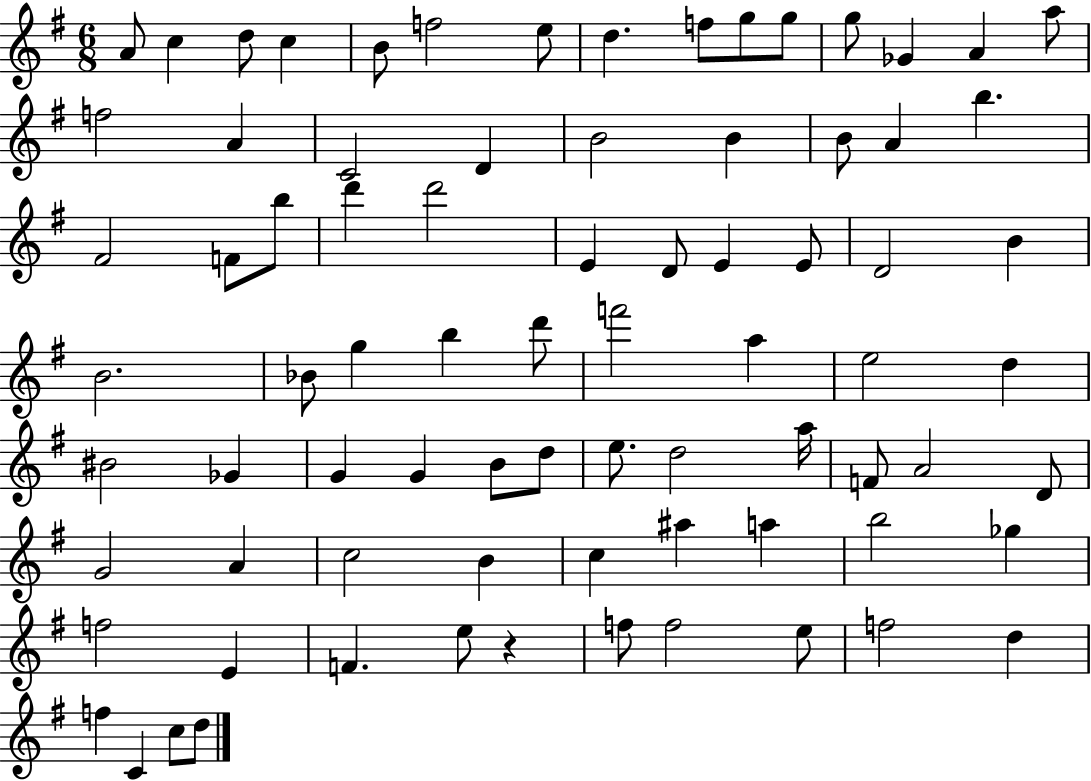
A4/e C5/q D5/e C5/q B4/e F5/h E5/e D5/q. F5/e G5/e G5/e G5/e Gb4/q A4/q A5/e F5/h A4/q C4/h D4/q B4/h B4/q B4/e A4/q B5/q. F#4/h F4/e B5/e D6/q D6/h E4/q D4/e E4/q E4/e D4/h B4/q B4/h. Bb4/e G5/q B5/q D6/e F6/h A5/q E5/h D5/q B#4/h Gb4/q G4/q G4/q B4/e D5/e E5/e. D5/h A5/s F4/e A4/h D4/e G4/h A4/q C5/h B4/q C5/q A#5/q A5/q B5/h Gb5/q F5/h E4/q F4/q. E5/e R/q F5/e F5/h E5/e F5/h D5/q F5/q C4/q C5/e D5/e